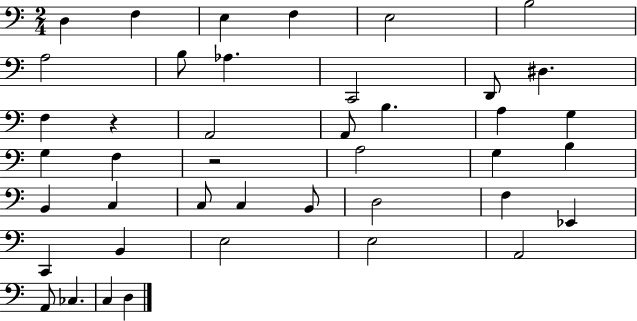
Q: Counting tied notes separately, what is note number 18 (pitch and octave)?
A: G3